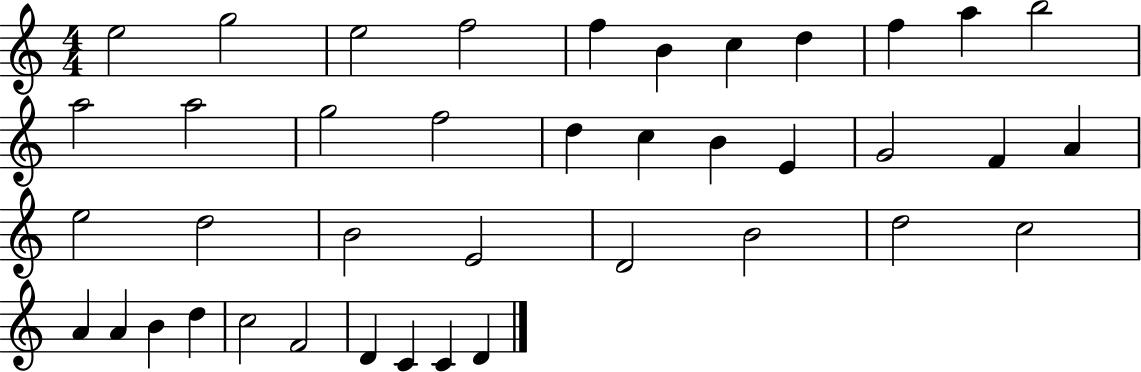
X:1
T:
M:4/4
L:1/8
K:C
e4 g4 | e4 f4 | f2 B2 c2 d2 | f2 a2 b4 |
a4 a4 | g4 f4 | d2 c2 B2 E2 | G4 F2 A2 |
e4 d4 | B4 E4 | D4 B4 | d4 c4 |
A2 A2 B2 d2 | c4 F4 | D2 C2 C2 D2 |]